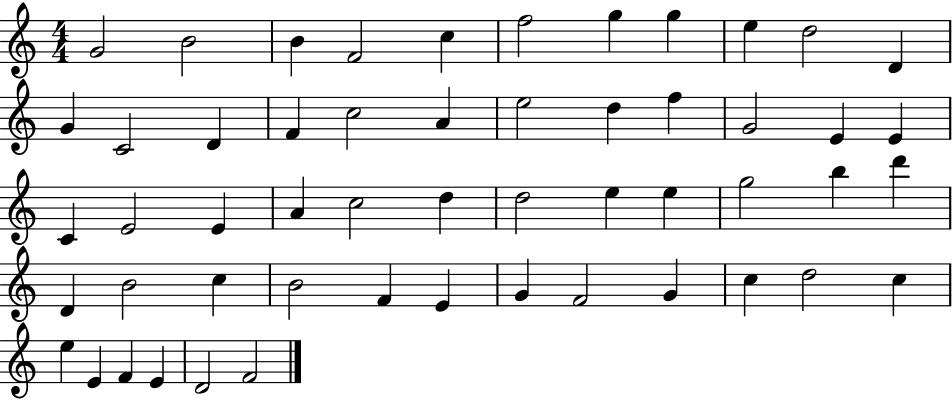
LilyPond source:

{
  \clef treble
  \numericTimeSignature
  \time 4/4
  \key c \major
  g'2 b'2 | b'4 f'2 c''4 | f''2 g''4 g''4 | e''4 d''2 d'4 | \break g'4 c'2 d'4 | f'4 c''2 a'4 | e''2 d''4 f''4 | g'2 e'4 e'4 | \break c'4 e'2 e'4 | a'4 c''2 d''4 | d''2 e''4 e''4 | g''2 b''4 d'''4 | \break d'4 b'2 c''4 | b'2 f'4 e'4 | g'4 f'2 g'4 | c''4 d''2 c''4 | \break e''4 e'4 f'4 e'4 | d'2 f'2 | \bar "|."
}